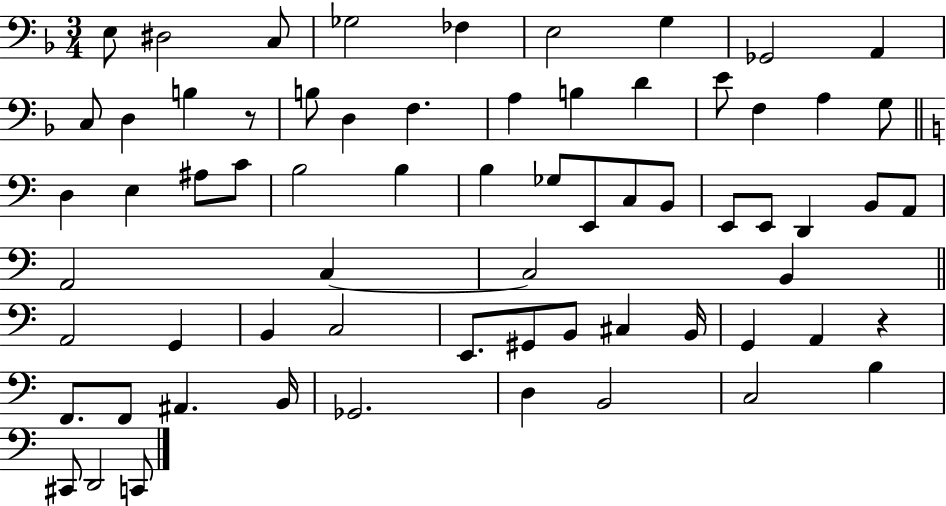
{
  \clef bass
  \numericTimeSignature
  \time 3/4
  \key f \major
  e8 dis2 c8 | ges2 fes4 | e2 g4 | ges,2 a,4 | \break c8 d4 b4 r8 | b8 d4 f4. | a4 b4 d'4 | e'8 f4 a4 g8 | \break \bar "||" \break \key c \major d4 e4 ais8 c'8 | b2 b4 | b4 ges8 e,8 c8 b,8 | e,8 e,8 d,4 b,8 a,8 | \break a,2 c4~ | c2 b,4 | \bar "||" \break \key c \major a,2 g,4 | b,4 c2 | e,8. gis,8 b,8 cis4 b,16 | g,4 a,4 r4 | \break f,8. f,8 ais,4. b,16 | ges,2. | d4 b,2 | c2 b4 | \break cis,8 d,2 c,8 | \bar "|."
}